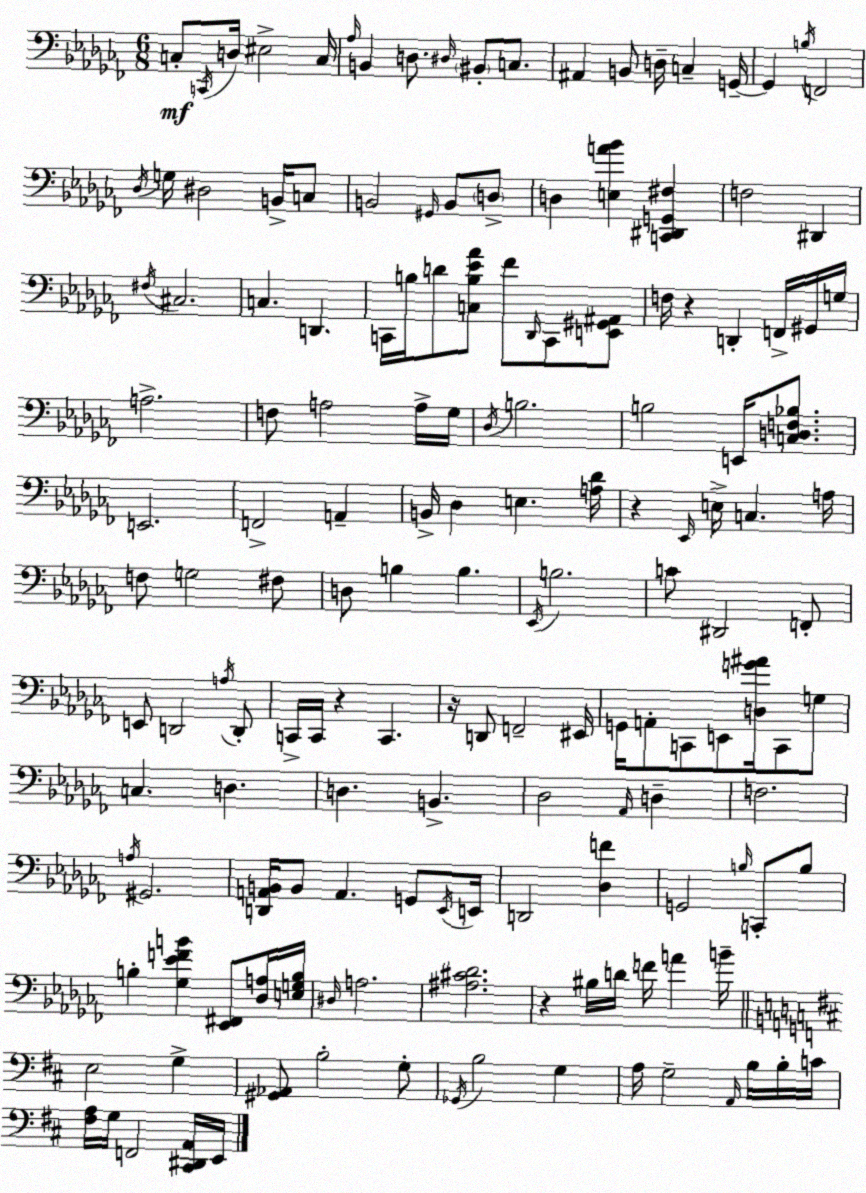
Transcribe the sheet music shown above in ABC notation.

X:1
T:
M:6/8
L:1/8
K:Abm clef=bass
!mf!.=C, {/=C,,/2} =D,/2 !accent!^E,4 =C,/2 | {A,/2} =B,,2 =D,3/2 {^D,/2} .^B,, =C,3/2 | ^A,,2 =B,, !tenuto!=D,/2 !tenuto!=C,2 !tenuto!=G,,/2- | =G,,2 {/=B,/2} =F,,4 |
{/D,/2} =G,/2 ^D,4 !accent!=B,,/2 =C, | =B,,4 {^G,,/2} =B,, !accent!=D, | =D,2 [=E,=AB]2 [=C,,^D,,=G,,^F,]2 | =F,4 ^D,,2 |
{/^F,/2} ^C,6 | =C,3 =D,,3 | =C,,/2 =B,/2 =D [=C,=B,EA] F {_D,,/2} =C,, [=E,,^G,,^A,,] | =F,/2 z2 .=D,,2 !accent!=F,,/2 ^G,,/2 =G,/2 |
!accent!=A,6 | =F, =A,4 !accent!=A,/2 G,/2 | {/D,/2} =B,6 | =B,4 =E,,/2 [=C,=D,=F,_B,]3/2 |
=E,,6 | !accent!=F,,4 !tenuto!=A,,2 | !accent!=B,,/2 D,2 =E,3 [=A,D]/2 | z2 {E,,/2} !accent!=E,/2 =C,3 =A,/2 |
=F, =G,4 ^F, | =D, =B,2 =B,3 | {/E,,/2} =B,6 | =C ^D,,4 .=F,, |
=E,, =D,,4 {/=A,/2} .=D,, | !accent!=C,,/2 =C,,/2 z2 =C,,3 | z/2 =D,, !tenuto!=F,,4 ^E,,/2 | =G,,/2 .=A,, =C,, =E,, [=D,=G^A]/2 =C,, =G, |
=C,3 =D,3 | =D,3 !accent!=B,,3 | D,4 {A,,/2} !tenuto!=D,2 | =F,6 |
{/=A,/2} ^G,,6 | [=D,,=A,,=B,,]/2 =B,, =A,,3 =G,, {/E,,/2} =E,,/2 | =D,,4 [_D,=F]2 | =G,,4 {=B,/2} .=C,, =B, |
.=B,2 [G,E=F=B]2 [E,,^F,,] [D,=A,]/2 [=E,=G,=B,]/2 | {^D,/2} =A,6 | [^A,^CD]6 | z2 ^B,/2 =D/2 =F/2 =A2 !tenuto!=B/2 ||
K:D clef=bass
E,4 !accent!G,2 | [^G,,_A,,] .B,4 .=G, | {/_G,,/2} B,4 =G,2 | A,/2 !tenuto!G,4 {A,,/2} B,/2 .B,/2 =C/2 |
[F,A,]/2 G,/2 =F,,4 [C,,^D,,A,,]/2 E,,/2 |]